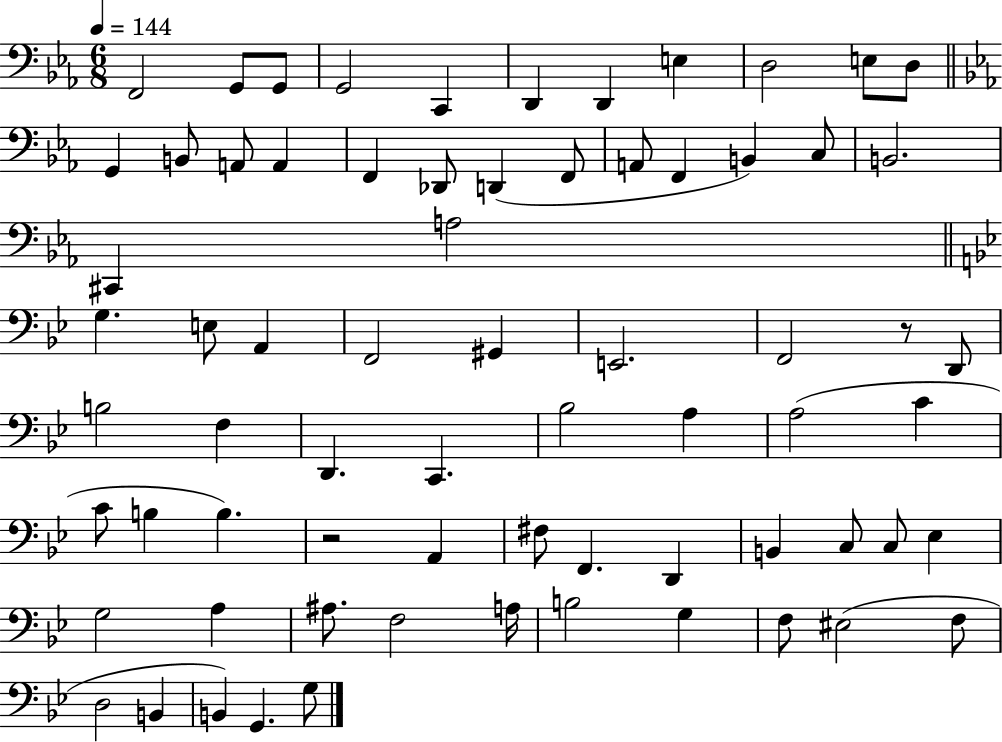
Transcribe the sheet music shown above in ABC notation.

X:1
T:
M:6/8
L:1/8
Q:1/4=144
K:Eb clef=bass
F,,4 G,, G,, | G,,4 C,,2 | D,,2 D,,2 =E,2 | D,4 =E, D, ||
K:Eb clef=bass
G,,2 =B,, =A,, =A,,2 | F,,2 _D,, (=D,,2 F,, | =A,, F,,2 =B,,2) C, | =B,,6 |
^C,,2 =A,4 ||
K:Bb clef=bass
G,3 =E, A,,2 | F,,4 ^G,,2 | =E,,6 | F,,4 z D,, |
=B,4 F,2 | D,,3 C,,3 | B,4 A,2 | (A,4 C2 |
C =B,2 =B,3) | z4 A,,2 | ^F, =F,,3 D,,2 | =B,,2 C, C, E,2 |
G,4 A,2 | ^A,3/2 F,4 =A,/2 | =B,4 G,2 | F, (^E,4 F, |
D,4 =B,,2 | =B,,2) G,,3 G, |]